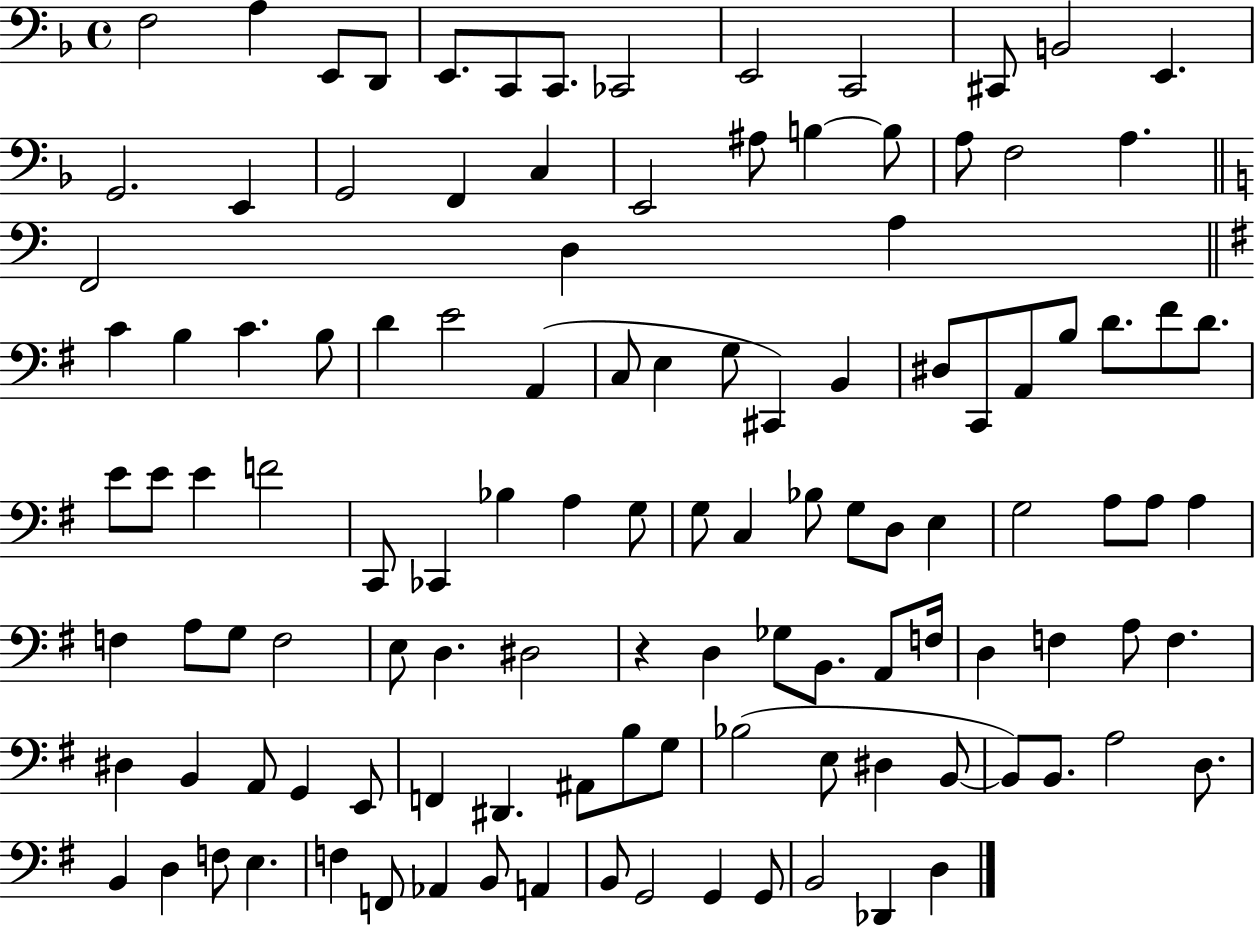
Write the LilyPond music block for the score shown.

{
  \clef bass
  \time 4/4
  \defaultTimeSignature
  \key f \major
  f2 a4 e,8 d,8 | e,8. c,8 c,8. ces,2 | e,2 c,2 | cis,8 b,2 e,4. | \break g,2. e,4 | g,2 f,4 c4 | e,2 ais8 b4~ b8 | a8 f2 a4. | \break \bar "||" \break \key c \major f,2 d4 a4 | \bar "||" \break \key g \major c'4 b4 c'4. b8 | d'4 e'2 a,4( | c8 e4 g8 cis,4) b,4 | dis8 c,8 a,8 b8 d'8. fis'8 d'8. | \break e'8 e'8 e'4 f'2 | c,8 ces,4 bes4 a4 g8 | g8 c4 bes8 g8 d8 e4 | g2 a8 a8 a4 | \break f4 a8 g8 f2 | e8 d4. dis2 | r4 d4 ges8 b,8. a,8 f16 | d4 f4 a8 f4. | \break dis4 b,4 a,8 g,4 e,8 | f,4 dis,4. ais,8 b8 g8 | bes2( e8 dis4 b,8~ | b,8) b,8. a2 d8. | \break b,4 d4 f8 e4. | f4 f,8 aes,4 b,8 a,4 | b,8 g,2 g,4 g,8 | b,2 des,4 d4 | \break \bar "|."
}